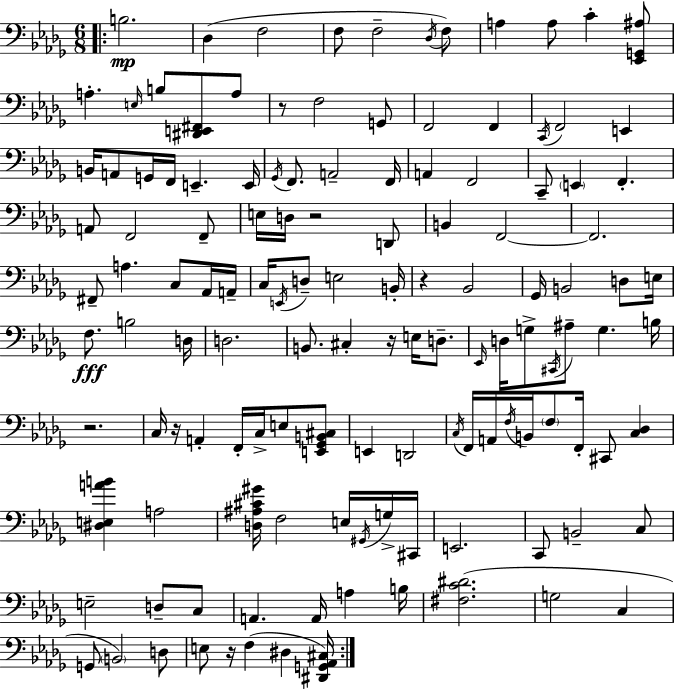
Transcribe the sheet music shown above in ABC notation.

X:1
T:
M:6/8
L:1/8
K:Bbm clef=bass
|: !mp!=B,6 | (D,2 F,4 | F, !tenuto!F,4 {/D,/2} F,) | =A,2 =A, .C2 [E,,=G,,^A,] |
.=A,3 {=E,/2} =B, [^D,,=E,,^F,,] =A, | z F,4 =G,, | F,,4 F,,2 | {/C,,/2} F,,4 =E,,2 |
=B,,/2 =A,, =G,,/2 F,,/2 !tenuto!=E,,3 =E,,/2 | {/G,,/2} F,,3/2 !tenuto!=A,,4 F,,/2 | =A,,2 F,,4 | !tenuto!C,, =E,,2 .F,,3 |
=A,, F,,4 !tenuto!F,, | =E,/2 =D,/2 z4 =D,, | =B,,2 F,,4- | F,,6 |
!tenuto!^F,, =A,3 C, _A,,/2 !tenuto!=A,,/2 | C,/2 {/=E,,/2} !tenuto!=D, =E,4 .=B,,/2 | z2 B,,4 | G,,/2 =B,,4 =D, =E,/2 |
!fff!F,3/2 =B,4 =D,/2 | =D,6 | =B,,3/2 .^C,2 z/2 =E,/2 !tenuto!=D,3/2 | {E,,/2} =D,/2 !accent!=G, {/^C,,/2} !tenuto!^A, =G,3 =B,/2 |
z6 | C,/2 z/2 .=A,,2 .F,,/2 !accent!C,/2 =E, [=E,,G,,=B,,^C,] | =E,,2 =D,,4 | {/C,/2} F,,/2 =A,,/2 {/F,/2} =B,,/2 F, .F,,/2 ^C,, [=C,D,]2 |
[^D,=E,=A=B]2 =A,4 | [=D,^A,^C^G]/2 F,4 =E,/2 {/^G,,/2} !accent!=G,/2 ^C,,/2 | =E,,6 | C,, !tenuto!=B,,4 C, |
!tenuto!=E,4 !tenuto!=D, C, | =A,,3 =A,,/2 =A,2 =B,/2 | ([^F,C^D]6 | =G,4 C,2 |
=G,, =B,,4) =D, | =E, z/2 (F,2 ^D,2 [^D,,=G,,A,,^C,]/2) :|